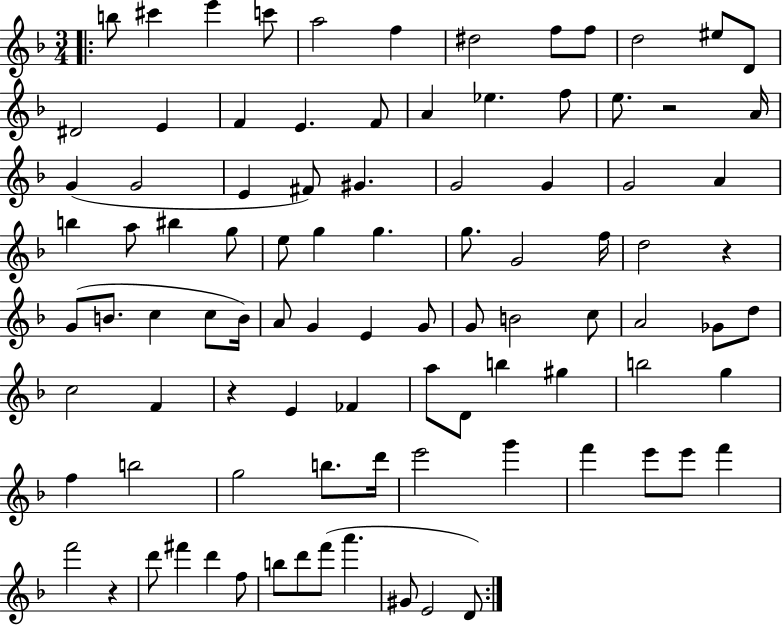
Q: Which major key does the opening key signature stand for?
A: F major